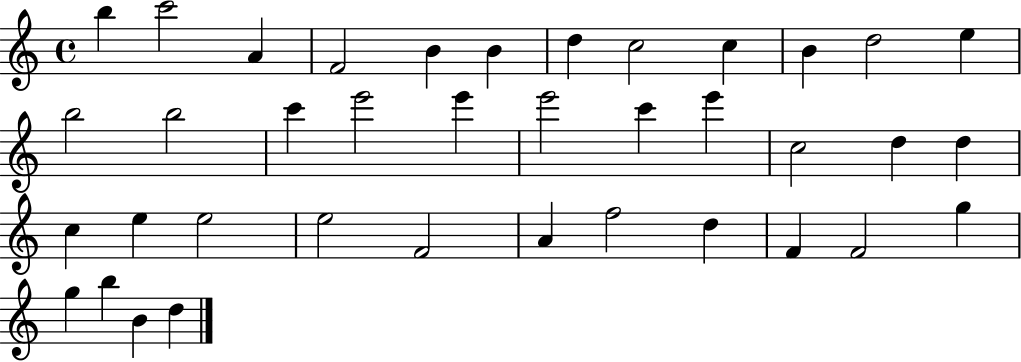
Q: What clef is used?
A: treble